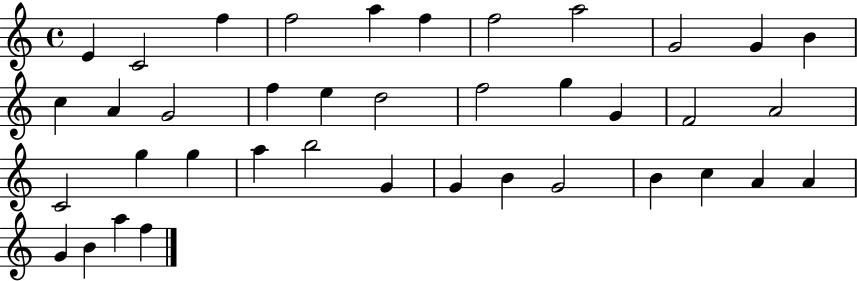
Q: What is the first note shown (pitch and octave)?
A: E4